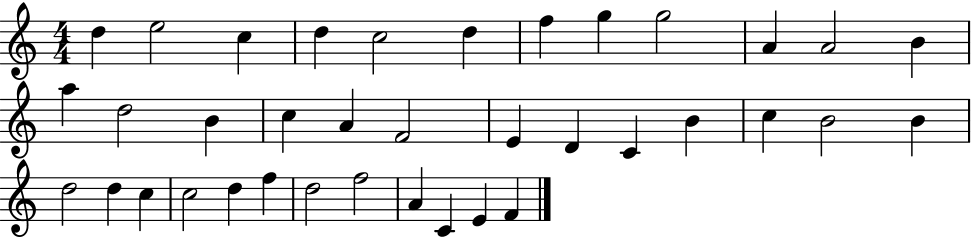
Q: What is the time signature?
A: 4/4